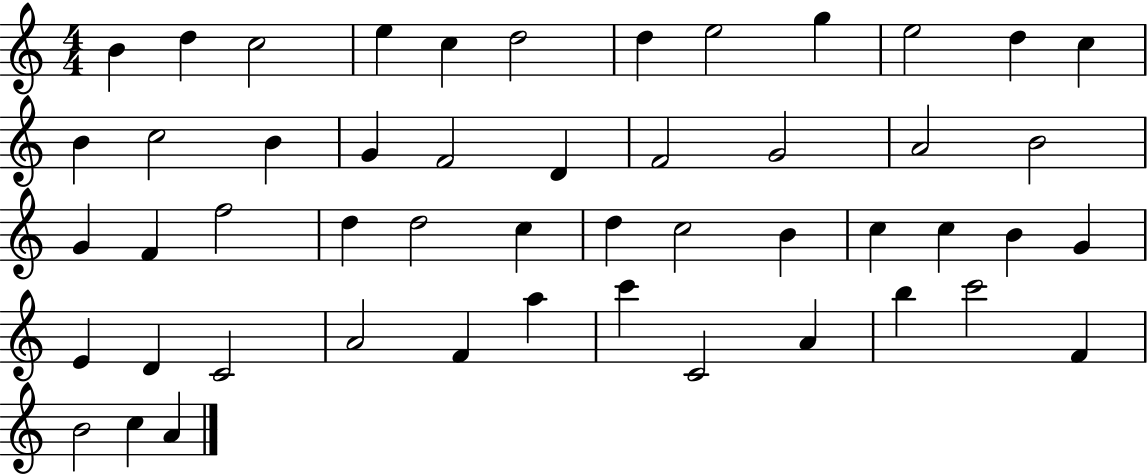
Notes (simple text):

B4/q D5/q C5/h E5/q C5/q D5/h D5/q E5/h G5/q E5/h D5/q C5/q B4/q C5/h B4/q G4/q F4/h D4/q F4/h G4/h A4/h B4/h G4/q F4/q F5/h D5/q D5/h C5/q D5/q C5/h B4/q C5/q C5/q B4/q G4/q E4/q D4/q C4/h A4/h F4/q A5/q C6/q C4/h A4/q B5/q C6/h F4/q B4/h C5/q A4/q